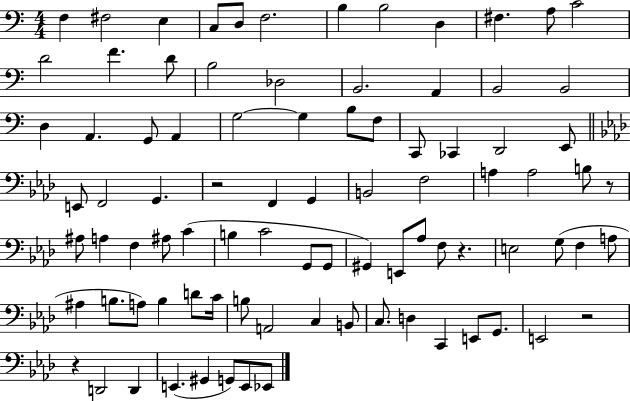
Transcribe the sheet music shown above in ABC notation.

X:1
T:
M:4/4
L:1/8
K:C clef=bass
F,2 ^F,4 E,2 | C, D, F,6 | B,2 B,4 D,2 | ^F,3 A, C4 |
D4 F3 D | B,4 _D,4 | B,,6 A,,2 | B,,4 B,,4 |
D,2 A,,3 G,, A,,2 | G,4- G,2 B, F, | C,, _C,,2 D,,4 E,, ||
K:Ab clef=bass
=E,, F,,4 G,,3 | z4 F,,2 G,,2 | =B,,4 F,4 | =A,2 =A,4 =B, z |
^A, =A,2 F,2 ^A, (C2 | =B,2 C4 G,, G,, | ^G,,2) =E,, A, F, z3 | =E,4 (G, F,2 =A, |
^A,2 =B,3/2 =A,) =B,2 =D C/2 | =B, =A,,4 C,2 =B,, | C,3/2 =D,2 C,,2 =E,, G,,3/2 | =E,,4 z4 |
z2 =D,,4 =D,,2 | (=E,,3 ^G,,2 =G,,) =E,, _E,, |]